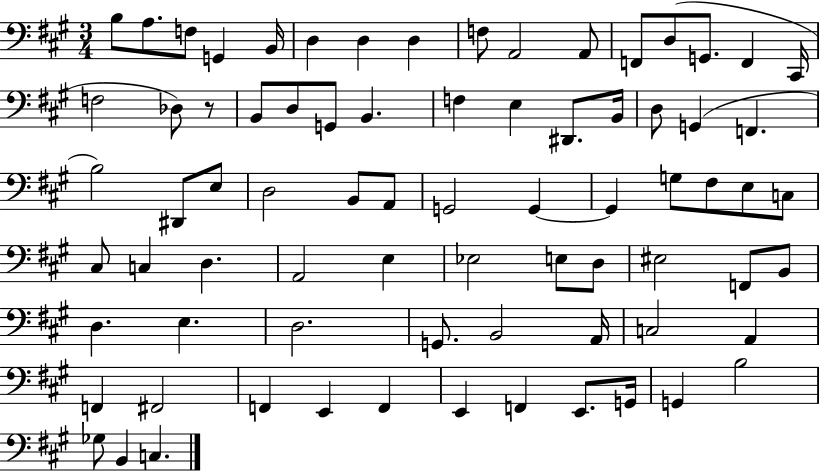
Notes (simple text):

B3/e A3/e. F3/e G2/q B2/s D3/q D3/q D3/q F3/e A2/h A2/e F2/e D3/e G2/e. F2/q C#2/s F3/h Db3/e R/e B2/e D3/e G2/e B2/q. F3/q E3/q D#2/e. B2/s D3/e G2/q F2/q. B3/h D#2/e E3/e D3/h B2/e A2/e G2/h G2/q G2/q G3/e F#3/e E3/e C3/e C#3/e C3/q D3/q. A2/h E3/q Eb3/h E3/e D3/e E#3/h F2/e B2/e D3/q. E3/q. D3/h. G2/e. B2/h A2/s C3/h A2/q F2/q F#2/h F2/q E2/q F2/q E2/q F2/q E2/e. G2/s G2/q B3/h Gb3/e B2/q C3/q.